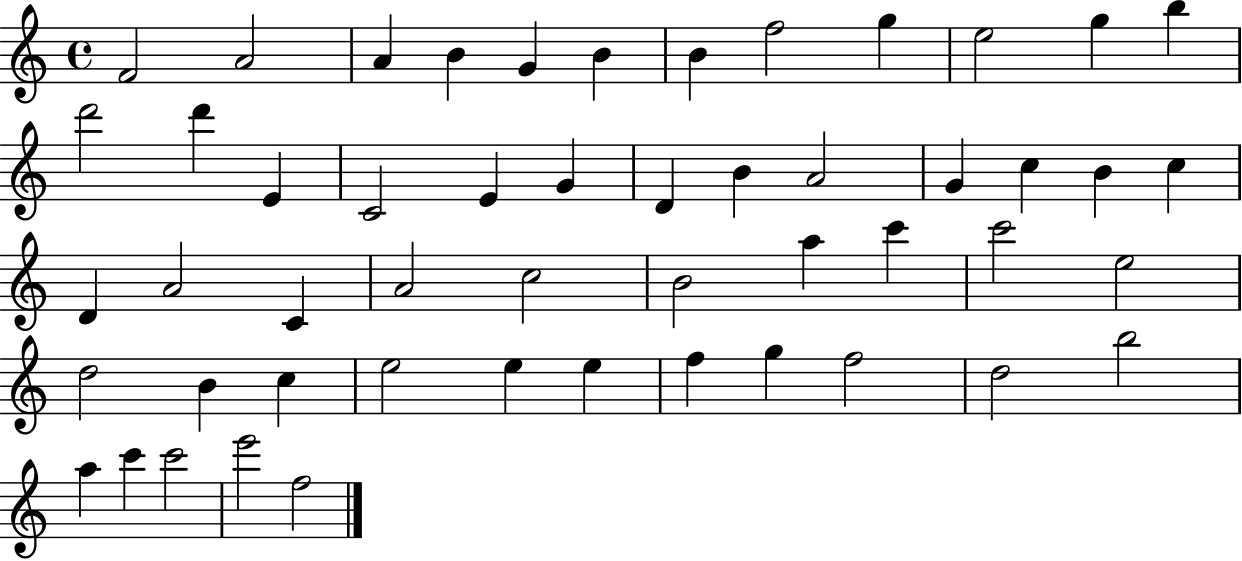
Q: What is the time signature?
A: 4/4